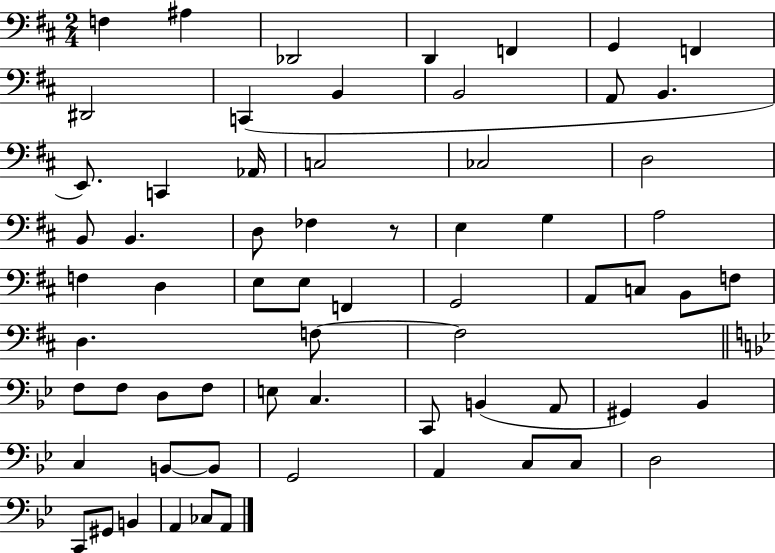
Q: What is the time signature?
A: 2/4